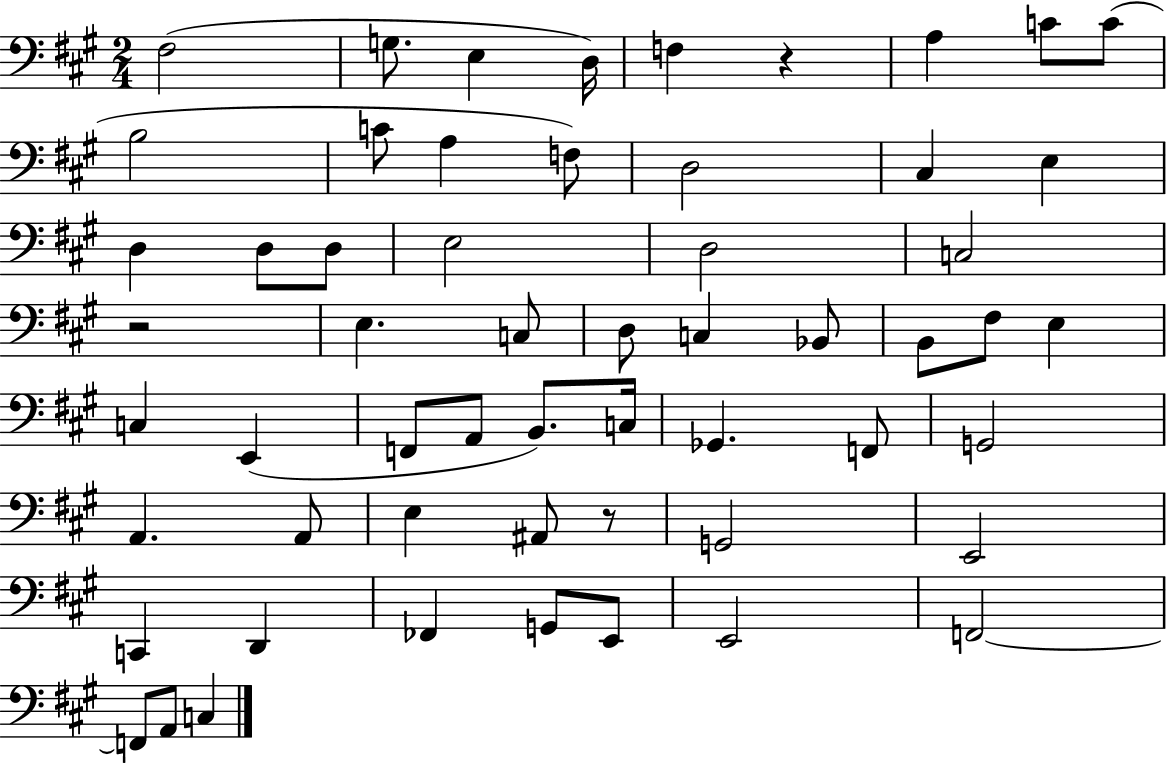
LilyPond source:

{
  \clef bass
  \numericTimeSignature
  \time 2/4
  \key a \major
  fis2( | g8. e4 d16) | f4 r4 | a4 c'8 c'8( | \break b2 | c'8 a4 f8) | d2 | cis4 e4 | \break d4 d8 d8 | e2 | d2 | c2 | \break r2 | e4. c8 | d8 c4 bes,8 | b,8 fis8 e4 | \break c4 e,4( | f,8 a,8 b,8.) c16 | ges,4. f,8 | g,2 | \break a,4. a,8 | e4 ais,8 r8 | g,2 | e,2 | \break c,4 d,4 | fes,4 g,8 e,8 | e,2 | f,2~ | \break f,8 a,8 c4 | \bar "|."
}